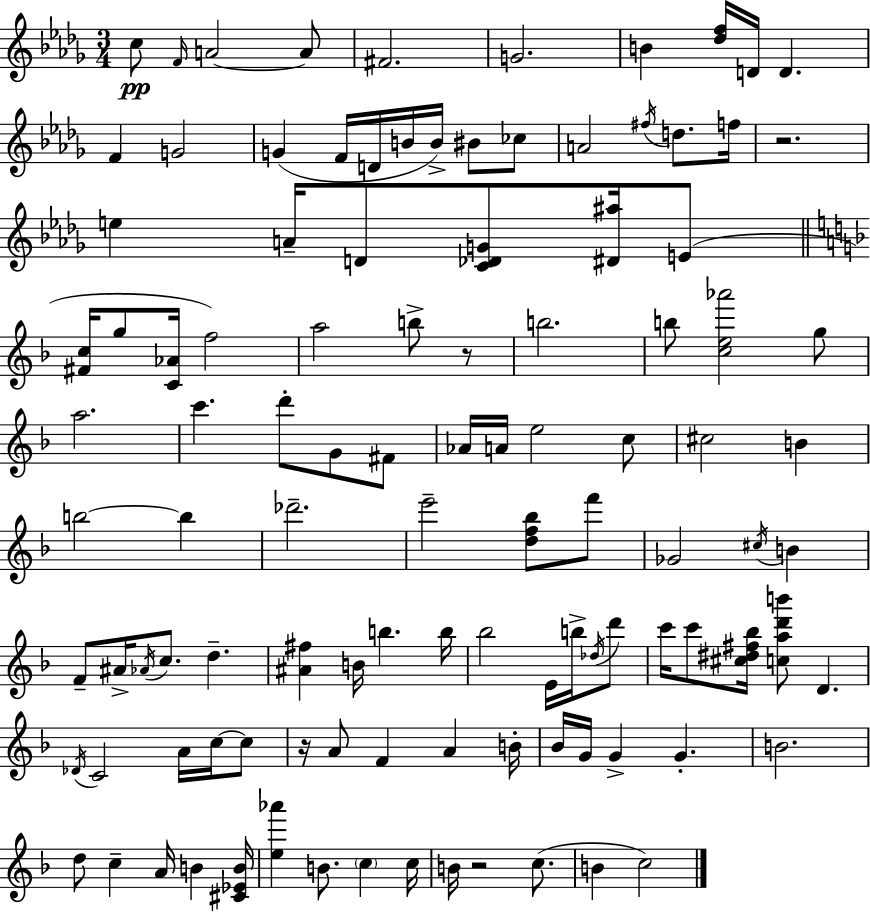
C5/e {F4/s} A4/h A4/e F#4/h. G4/h. B4/q [Db5,F5]/s D4/s D4/q. F4/q G4/h G4/q F4/s D4/s B4/s B4/s B#4/e Cb5/e A4/h {F#5/s} D5/e. F5/s R/h. E5/q A4/s D4/e [C4,Db4,G4]/e [D#4,A#5]/s E4/e [F#4,C5]/s G5/e [C4,Ab4]/s F5/h A5/h B5/e R/e B5/h. B5/e [C5,E5,Ab6]/h G5/e A5/h. C6/q. D6/e G4/e F#4/e Ab4/s A4/s E5/h C5/e C#5/h B4/q B5/h B5/q Db6/h. E6/h [D5,F5,Bb5]/e F6/e Gb4/h {C#5/s} B4/q F4/e A#4/s {Ab4/s} C5/e. D5/q. [A#4,F#5]/q B4/s B5/q. B5/s Bb5/h E4/s B5/s {Db5/s} D6/e C6/s C6/e [C#5,D#5,F#5,Bb5]/s [C5,A5,D6,B6]/e D4/q. {Db4/s} C4/h A4/s C5/s C5/e R/s A4/e F4/q A4/q B4/s Bb4/s G4/s G4/q G4/q. B4/h. D5/e C5/q A4/s B4/q [C#4,Eb4,B4]/s [E5,Ab6]/q B4/e. C5/q C5/s B4/s R/h C5/e. B4/q C5/h